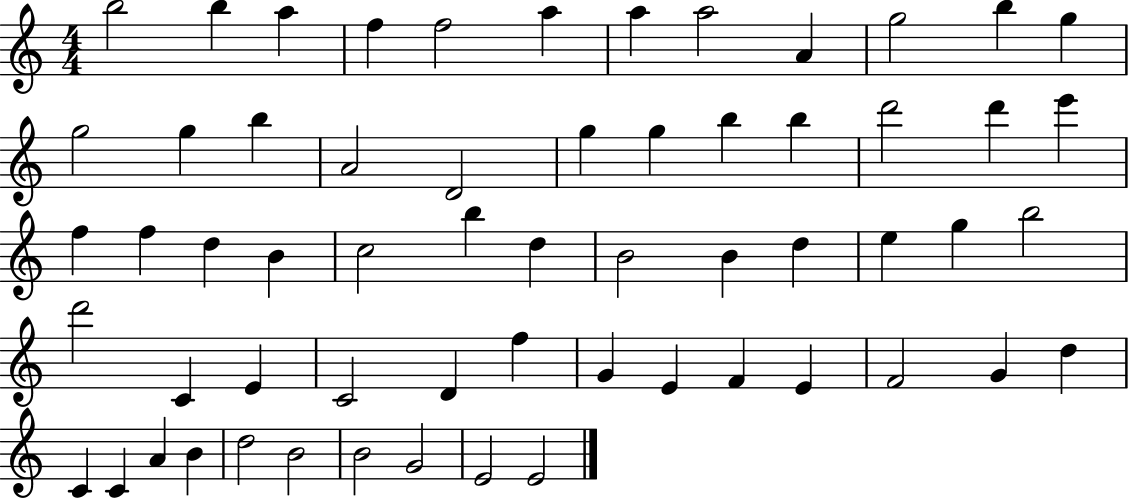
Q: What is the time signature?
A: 4/4